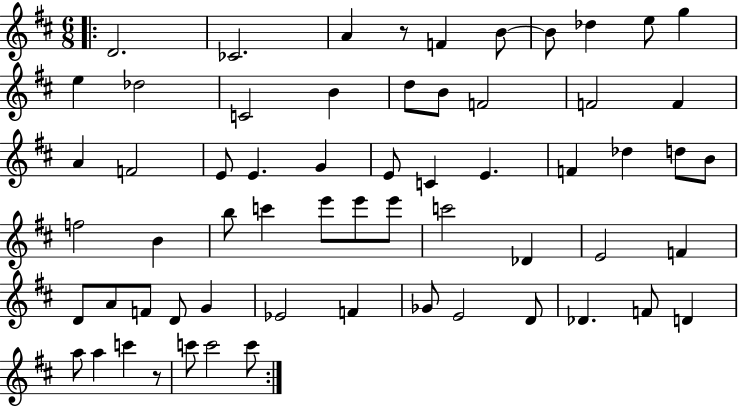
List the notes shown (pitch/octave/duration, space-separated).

D4/h. Cb4/h. A4/q R/e F4/q B4/e B4/e Db5/q E5/e G5/q E5/q Db5/h C4/h B4/q D5/e B4/e F4/h F4/h F4/q A4/q F4/h E4/e E4/q. G4/q E4/e C4/q E4/q. F4/q Db5/q D5/e B4/e F5/h B4/q B5/e C6/q E6/e E6/e E6/e C6/h Db4/q E4/h F4/q D4/e A4/e F4/e D4/e G4/q Eb4/h F4/q Gb4/e E4/h D4/e Db4/q. F4/e D4/q A5/e A5/q C6/q R/e C6/e C6/h C6/e